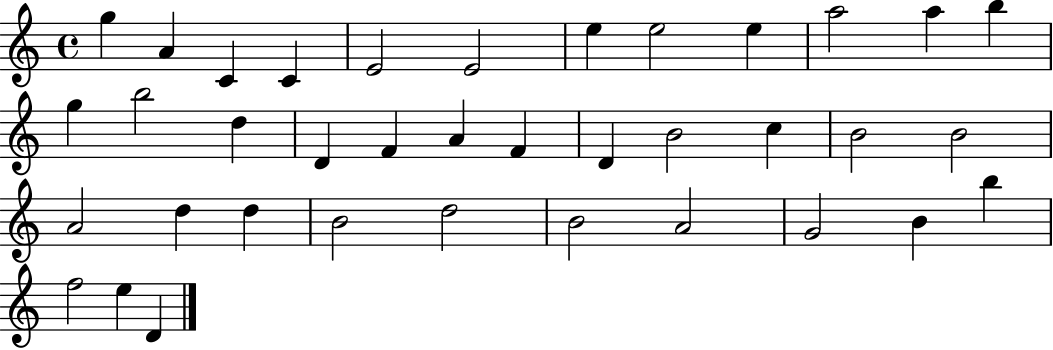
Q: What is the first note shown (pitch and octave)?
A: G5